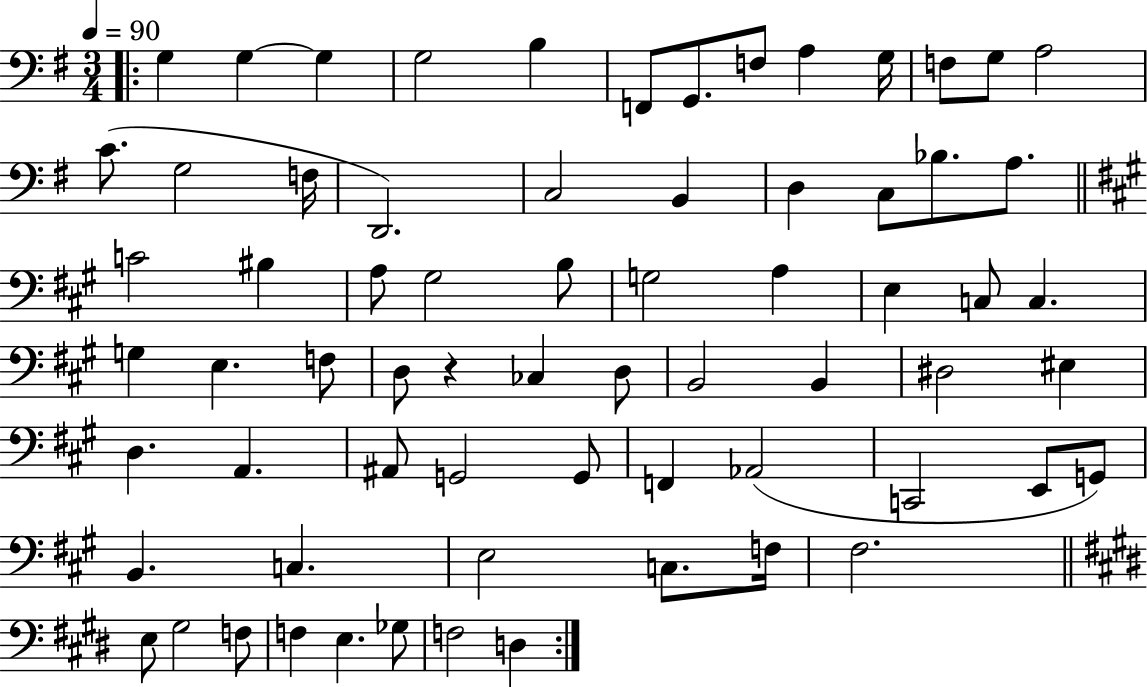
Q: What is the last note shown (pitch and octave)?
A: D3